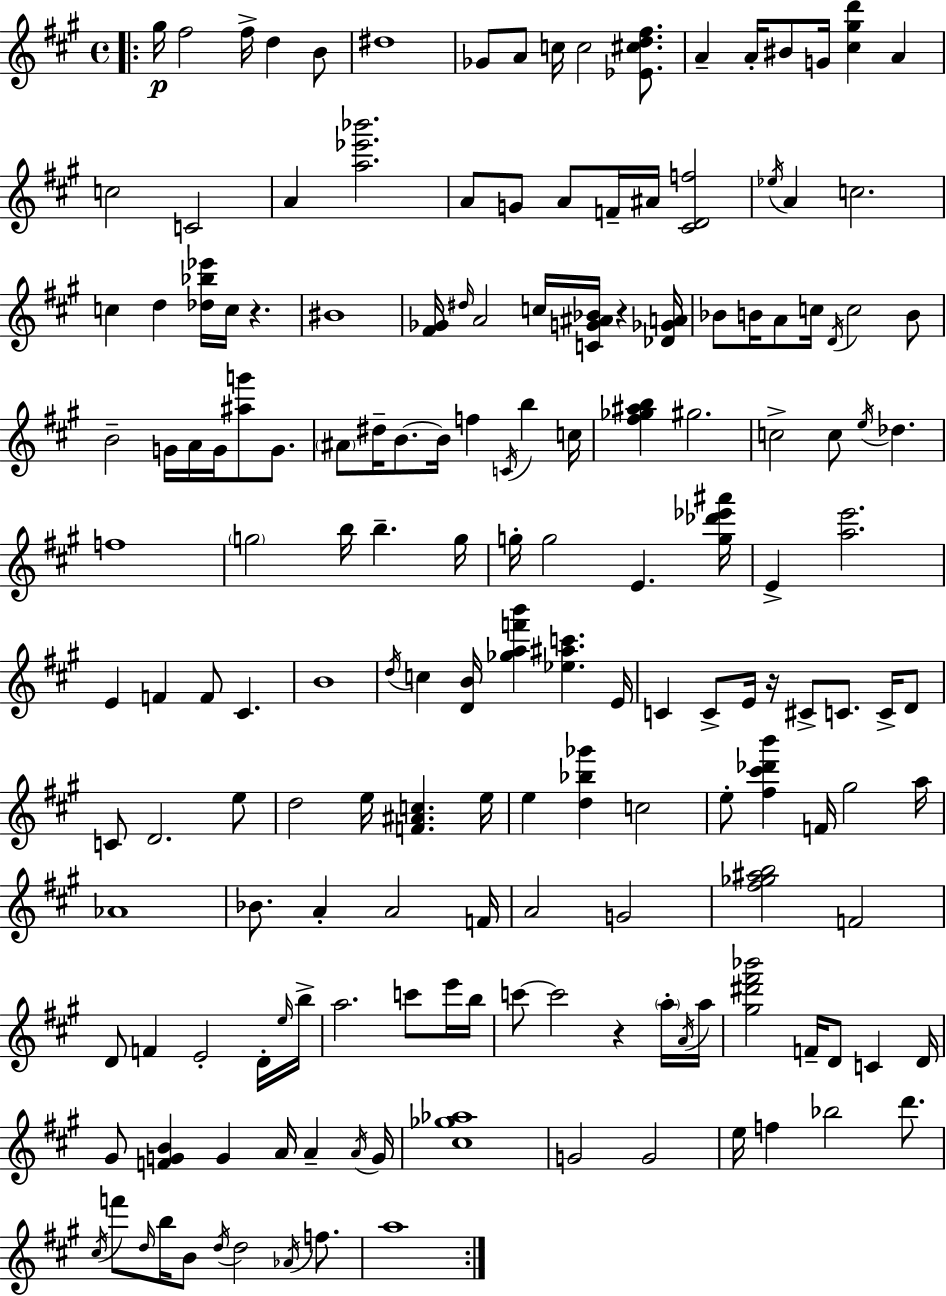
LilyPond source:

{
  \clef treble
  \time 4/4
  \defaultTimeSignature
  \key a \major
  \repeat volta 2 { \bar ".|:" gis''16\p fis''2 fis''16-> d''4 b'8 | dis''1 | ges'8 a'8 c''16 c''2 <ees' cis'' d'' fis''>8. | a'4-- a'16-. bis'8 g'16 <cis'' gis'' d'''>4 a'4 | \break c''2 c'2 | a'4 <a'' ees''' bes'''>2. | a'8 g'8 a'8 f'16-- ais'16 <cis' d' f''>2 | \acciaccatura { ees''16 } a'4 c''2. | \break c''4 d''4 <des'' bes'' ees'''>16 c''16 r4. | bis'1 | <fis' ges'>16 \grace { dis''16 } a'2 c''16 <c' g' ais' bes'>16 r4 <des' ges' a'>16 | bes'8 b'16 a'8 c''16 \acciaccatura { d'16 } c''2 b'8 | \break b'2-- g'16 a'16 g'16 <ais'' g'''>8 g'8. | \parenthesize ais'8 dis''16-- b'8.~ b'16 f''4 \acciaccatura { c'16 } b''4 c''16 | <fis'' ges'' ais'' b''>4 gis''2. | c''2-> c''8 \acciaccatura { e''16 } des''4. | \break f''1 | \parenthesize g''2 b''16 b''4.-- g''16 | g''16-. g''2 e'4. <g'' des''' ees''' ais'''>16 | e'4-> <a'' e'''>2. | \break e'4 f'4 f'8 cis'4. | b'1 | \acciaccatura { d''16 } c''4 <d' b'>16 <ges'' a'' f''' b'''>4 <ees'' ais'' c'''>4. e'16 | c'4 c'8-> e'16 r16 cis'8-> c'8. c'16-> d'8 | \break c'8 d'2. e''8 | d''2 e''16 <f' ais' c''>4. e''16 | e''4 <d'' bes'' ges'''>4 c''2 | e''8-. <fis'' cis''' des''' b'''>4 f'16 gis''2 a''16 | \break aes'1 | bes'8. a'4-. a'2 f'16 | a'2 g'2 | <fis'' ges'' ais'' b''>2 f'2 | \break d'8 f'4 e'2-. d'16-. \grace { e''16 } b''16-> | a''2. c'''8 e'''16 b''16 | c'''8~ c'''2 r4 \parenthesize a''16-. \acciaccatura { a'16 } a''16 | <gis'' dis''' fis''' bes'''>2 f'16-- d'8 c'4 d'16 | \break gis'8 <f' g' b'>4 g'4 a'16 a'4-- \acciaccatura { a'16 } g'16 | <cis'' ges'' aes''>1 | g'2 g'2 | e''16 f''4 bes''2 d'''8. | \break \acciaccatura { cis''16 } f'''8 \grace { d''16 } b''16 b'8 \acciaccatura { d''16 } d''2 \acciaccatura { aes'16 } f''8. | a''1 | }
}